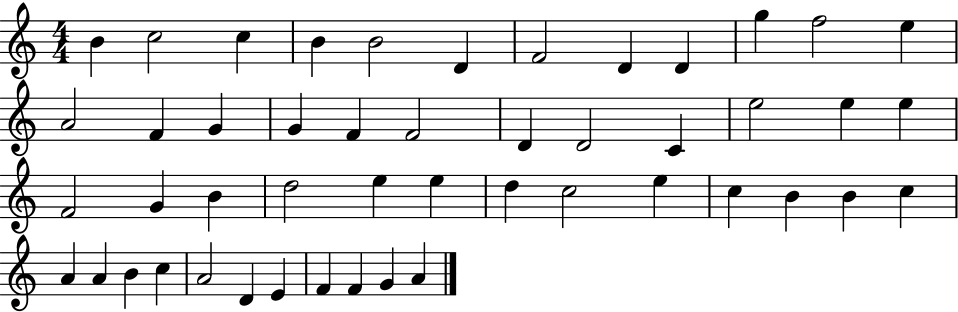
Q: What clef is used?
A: treble